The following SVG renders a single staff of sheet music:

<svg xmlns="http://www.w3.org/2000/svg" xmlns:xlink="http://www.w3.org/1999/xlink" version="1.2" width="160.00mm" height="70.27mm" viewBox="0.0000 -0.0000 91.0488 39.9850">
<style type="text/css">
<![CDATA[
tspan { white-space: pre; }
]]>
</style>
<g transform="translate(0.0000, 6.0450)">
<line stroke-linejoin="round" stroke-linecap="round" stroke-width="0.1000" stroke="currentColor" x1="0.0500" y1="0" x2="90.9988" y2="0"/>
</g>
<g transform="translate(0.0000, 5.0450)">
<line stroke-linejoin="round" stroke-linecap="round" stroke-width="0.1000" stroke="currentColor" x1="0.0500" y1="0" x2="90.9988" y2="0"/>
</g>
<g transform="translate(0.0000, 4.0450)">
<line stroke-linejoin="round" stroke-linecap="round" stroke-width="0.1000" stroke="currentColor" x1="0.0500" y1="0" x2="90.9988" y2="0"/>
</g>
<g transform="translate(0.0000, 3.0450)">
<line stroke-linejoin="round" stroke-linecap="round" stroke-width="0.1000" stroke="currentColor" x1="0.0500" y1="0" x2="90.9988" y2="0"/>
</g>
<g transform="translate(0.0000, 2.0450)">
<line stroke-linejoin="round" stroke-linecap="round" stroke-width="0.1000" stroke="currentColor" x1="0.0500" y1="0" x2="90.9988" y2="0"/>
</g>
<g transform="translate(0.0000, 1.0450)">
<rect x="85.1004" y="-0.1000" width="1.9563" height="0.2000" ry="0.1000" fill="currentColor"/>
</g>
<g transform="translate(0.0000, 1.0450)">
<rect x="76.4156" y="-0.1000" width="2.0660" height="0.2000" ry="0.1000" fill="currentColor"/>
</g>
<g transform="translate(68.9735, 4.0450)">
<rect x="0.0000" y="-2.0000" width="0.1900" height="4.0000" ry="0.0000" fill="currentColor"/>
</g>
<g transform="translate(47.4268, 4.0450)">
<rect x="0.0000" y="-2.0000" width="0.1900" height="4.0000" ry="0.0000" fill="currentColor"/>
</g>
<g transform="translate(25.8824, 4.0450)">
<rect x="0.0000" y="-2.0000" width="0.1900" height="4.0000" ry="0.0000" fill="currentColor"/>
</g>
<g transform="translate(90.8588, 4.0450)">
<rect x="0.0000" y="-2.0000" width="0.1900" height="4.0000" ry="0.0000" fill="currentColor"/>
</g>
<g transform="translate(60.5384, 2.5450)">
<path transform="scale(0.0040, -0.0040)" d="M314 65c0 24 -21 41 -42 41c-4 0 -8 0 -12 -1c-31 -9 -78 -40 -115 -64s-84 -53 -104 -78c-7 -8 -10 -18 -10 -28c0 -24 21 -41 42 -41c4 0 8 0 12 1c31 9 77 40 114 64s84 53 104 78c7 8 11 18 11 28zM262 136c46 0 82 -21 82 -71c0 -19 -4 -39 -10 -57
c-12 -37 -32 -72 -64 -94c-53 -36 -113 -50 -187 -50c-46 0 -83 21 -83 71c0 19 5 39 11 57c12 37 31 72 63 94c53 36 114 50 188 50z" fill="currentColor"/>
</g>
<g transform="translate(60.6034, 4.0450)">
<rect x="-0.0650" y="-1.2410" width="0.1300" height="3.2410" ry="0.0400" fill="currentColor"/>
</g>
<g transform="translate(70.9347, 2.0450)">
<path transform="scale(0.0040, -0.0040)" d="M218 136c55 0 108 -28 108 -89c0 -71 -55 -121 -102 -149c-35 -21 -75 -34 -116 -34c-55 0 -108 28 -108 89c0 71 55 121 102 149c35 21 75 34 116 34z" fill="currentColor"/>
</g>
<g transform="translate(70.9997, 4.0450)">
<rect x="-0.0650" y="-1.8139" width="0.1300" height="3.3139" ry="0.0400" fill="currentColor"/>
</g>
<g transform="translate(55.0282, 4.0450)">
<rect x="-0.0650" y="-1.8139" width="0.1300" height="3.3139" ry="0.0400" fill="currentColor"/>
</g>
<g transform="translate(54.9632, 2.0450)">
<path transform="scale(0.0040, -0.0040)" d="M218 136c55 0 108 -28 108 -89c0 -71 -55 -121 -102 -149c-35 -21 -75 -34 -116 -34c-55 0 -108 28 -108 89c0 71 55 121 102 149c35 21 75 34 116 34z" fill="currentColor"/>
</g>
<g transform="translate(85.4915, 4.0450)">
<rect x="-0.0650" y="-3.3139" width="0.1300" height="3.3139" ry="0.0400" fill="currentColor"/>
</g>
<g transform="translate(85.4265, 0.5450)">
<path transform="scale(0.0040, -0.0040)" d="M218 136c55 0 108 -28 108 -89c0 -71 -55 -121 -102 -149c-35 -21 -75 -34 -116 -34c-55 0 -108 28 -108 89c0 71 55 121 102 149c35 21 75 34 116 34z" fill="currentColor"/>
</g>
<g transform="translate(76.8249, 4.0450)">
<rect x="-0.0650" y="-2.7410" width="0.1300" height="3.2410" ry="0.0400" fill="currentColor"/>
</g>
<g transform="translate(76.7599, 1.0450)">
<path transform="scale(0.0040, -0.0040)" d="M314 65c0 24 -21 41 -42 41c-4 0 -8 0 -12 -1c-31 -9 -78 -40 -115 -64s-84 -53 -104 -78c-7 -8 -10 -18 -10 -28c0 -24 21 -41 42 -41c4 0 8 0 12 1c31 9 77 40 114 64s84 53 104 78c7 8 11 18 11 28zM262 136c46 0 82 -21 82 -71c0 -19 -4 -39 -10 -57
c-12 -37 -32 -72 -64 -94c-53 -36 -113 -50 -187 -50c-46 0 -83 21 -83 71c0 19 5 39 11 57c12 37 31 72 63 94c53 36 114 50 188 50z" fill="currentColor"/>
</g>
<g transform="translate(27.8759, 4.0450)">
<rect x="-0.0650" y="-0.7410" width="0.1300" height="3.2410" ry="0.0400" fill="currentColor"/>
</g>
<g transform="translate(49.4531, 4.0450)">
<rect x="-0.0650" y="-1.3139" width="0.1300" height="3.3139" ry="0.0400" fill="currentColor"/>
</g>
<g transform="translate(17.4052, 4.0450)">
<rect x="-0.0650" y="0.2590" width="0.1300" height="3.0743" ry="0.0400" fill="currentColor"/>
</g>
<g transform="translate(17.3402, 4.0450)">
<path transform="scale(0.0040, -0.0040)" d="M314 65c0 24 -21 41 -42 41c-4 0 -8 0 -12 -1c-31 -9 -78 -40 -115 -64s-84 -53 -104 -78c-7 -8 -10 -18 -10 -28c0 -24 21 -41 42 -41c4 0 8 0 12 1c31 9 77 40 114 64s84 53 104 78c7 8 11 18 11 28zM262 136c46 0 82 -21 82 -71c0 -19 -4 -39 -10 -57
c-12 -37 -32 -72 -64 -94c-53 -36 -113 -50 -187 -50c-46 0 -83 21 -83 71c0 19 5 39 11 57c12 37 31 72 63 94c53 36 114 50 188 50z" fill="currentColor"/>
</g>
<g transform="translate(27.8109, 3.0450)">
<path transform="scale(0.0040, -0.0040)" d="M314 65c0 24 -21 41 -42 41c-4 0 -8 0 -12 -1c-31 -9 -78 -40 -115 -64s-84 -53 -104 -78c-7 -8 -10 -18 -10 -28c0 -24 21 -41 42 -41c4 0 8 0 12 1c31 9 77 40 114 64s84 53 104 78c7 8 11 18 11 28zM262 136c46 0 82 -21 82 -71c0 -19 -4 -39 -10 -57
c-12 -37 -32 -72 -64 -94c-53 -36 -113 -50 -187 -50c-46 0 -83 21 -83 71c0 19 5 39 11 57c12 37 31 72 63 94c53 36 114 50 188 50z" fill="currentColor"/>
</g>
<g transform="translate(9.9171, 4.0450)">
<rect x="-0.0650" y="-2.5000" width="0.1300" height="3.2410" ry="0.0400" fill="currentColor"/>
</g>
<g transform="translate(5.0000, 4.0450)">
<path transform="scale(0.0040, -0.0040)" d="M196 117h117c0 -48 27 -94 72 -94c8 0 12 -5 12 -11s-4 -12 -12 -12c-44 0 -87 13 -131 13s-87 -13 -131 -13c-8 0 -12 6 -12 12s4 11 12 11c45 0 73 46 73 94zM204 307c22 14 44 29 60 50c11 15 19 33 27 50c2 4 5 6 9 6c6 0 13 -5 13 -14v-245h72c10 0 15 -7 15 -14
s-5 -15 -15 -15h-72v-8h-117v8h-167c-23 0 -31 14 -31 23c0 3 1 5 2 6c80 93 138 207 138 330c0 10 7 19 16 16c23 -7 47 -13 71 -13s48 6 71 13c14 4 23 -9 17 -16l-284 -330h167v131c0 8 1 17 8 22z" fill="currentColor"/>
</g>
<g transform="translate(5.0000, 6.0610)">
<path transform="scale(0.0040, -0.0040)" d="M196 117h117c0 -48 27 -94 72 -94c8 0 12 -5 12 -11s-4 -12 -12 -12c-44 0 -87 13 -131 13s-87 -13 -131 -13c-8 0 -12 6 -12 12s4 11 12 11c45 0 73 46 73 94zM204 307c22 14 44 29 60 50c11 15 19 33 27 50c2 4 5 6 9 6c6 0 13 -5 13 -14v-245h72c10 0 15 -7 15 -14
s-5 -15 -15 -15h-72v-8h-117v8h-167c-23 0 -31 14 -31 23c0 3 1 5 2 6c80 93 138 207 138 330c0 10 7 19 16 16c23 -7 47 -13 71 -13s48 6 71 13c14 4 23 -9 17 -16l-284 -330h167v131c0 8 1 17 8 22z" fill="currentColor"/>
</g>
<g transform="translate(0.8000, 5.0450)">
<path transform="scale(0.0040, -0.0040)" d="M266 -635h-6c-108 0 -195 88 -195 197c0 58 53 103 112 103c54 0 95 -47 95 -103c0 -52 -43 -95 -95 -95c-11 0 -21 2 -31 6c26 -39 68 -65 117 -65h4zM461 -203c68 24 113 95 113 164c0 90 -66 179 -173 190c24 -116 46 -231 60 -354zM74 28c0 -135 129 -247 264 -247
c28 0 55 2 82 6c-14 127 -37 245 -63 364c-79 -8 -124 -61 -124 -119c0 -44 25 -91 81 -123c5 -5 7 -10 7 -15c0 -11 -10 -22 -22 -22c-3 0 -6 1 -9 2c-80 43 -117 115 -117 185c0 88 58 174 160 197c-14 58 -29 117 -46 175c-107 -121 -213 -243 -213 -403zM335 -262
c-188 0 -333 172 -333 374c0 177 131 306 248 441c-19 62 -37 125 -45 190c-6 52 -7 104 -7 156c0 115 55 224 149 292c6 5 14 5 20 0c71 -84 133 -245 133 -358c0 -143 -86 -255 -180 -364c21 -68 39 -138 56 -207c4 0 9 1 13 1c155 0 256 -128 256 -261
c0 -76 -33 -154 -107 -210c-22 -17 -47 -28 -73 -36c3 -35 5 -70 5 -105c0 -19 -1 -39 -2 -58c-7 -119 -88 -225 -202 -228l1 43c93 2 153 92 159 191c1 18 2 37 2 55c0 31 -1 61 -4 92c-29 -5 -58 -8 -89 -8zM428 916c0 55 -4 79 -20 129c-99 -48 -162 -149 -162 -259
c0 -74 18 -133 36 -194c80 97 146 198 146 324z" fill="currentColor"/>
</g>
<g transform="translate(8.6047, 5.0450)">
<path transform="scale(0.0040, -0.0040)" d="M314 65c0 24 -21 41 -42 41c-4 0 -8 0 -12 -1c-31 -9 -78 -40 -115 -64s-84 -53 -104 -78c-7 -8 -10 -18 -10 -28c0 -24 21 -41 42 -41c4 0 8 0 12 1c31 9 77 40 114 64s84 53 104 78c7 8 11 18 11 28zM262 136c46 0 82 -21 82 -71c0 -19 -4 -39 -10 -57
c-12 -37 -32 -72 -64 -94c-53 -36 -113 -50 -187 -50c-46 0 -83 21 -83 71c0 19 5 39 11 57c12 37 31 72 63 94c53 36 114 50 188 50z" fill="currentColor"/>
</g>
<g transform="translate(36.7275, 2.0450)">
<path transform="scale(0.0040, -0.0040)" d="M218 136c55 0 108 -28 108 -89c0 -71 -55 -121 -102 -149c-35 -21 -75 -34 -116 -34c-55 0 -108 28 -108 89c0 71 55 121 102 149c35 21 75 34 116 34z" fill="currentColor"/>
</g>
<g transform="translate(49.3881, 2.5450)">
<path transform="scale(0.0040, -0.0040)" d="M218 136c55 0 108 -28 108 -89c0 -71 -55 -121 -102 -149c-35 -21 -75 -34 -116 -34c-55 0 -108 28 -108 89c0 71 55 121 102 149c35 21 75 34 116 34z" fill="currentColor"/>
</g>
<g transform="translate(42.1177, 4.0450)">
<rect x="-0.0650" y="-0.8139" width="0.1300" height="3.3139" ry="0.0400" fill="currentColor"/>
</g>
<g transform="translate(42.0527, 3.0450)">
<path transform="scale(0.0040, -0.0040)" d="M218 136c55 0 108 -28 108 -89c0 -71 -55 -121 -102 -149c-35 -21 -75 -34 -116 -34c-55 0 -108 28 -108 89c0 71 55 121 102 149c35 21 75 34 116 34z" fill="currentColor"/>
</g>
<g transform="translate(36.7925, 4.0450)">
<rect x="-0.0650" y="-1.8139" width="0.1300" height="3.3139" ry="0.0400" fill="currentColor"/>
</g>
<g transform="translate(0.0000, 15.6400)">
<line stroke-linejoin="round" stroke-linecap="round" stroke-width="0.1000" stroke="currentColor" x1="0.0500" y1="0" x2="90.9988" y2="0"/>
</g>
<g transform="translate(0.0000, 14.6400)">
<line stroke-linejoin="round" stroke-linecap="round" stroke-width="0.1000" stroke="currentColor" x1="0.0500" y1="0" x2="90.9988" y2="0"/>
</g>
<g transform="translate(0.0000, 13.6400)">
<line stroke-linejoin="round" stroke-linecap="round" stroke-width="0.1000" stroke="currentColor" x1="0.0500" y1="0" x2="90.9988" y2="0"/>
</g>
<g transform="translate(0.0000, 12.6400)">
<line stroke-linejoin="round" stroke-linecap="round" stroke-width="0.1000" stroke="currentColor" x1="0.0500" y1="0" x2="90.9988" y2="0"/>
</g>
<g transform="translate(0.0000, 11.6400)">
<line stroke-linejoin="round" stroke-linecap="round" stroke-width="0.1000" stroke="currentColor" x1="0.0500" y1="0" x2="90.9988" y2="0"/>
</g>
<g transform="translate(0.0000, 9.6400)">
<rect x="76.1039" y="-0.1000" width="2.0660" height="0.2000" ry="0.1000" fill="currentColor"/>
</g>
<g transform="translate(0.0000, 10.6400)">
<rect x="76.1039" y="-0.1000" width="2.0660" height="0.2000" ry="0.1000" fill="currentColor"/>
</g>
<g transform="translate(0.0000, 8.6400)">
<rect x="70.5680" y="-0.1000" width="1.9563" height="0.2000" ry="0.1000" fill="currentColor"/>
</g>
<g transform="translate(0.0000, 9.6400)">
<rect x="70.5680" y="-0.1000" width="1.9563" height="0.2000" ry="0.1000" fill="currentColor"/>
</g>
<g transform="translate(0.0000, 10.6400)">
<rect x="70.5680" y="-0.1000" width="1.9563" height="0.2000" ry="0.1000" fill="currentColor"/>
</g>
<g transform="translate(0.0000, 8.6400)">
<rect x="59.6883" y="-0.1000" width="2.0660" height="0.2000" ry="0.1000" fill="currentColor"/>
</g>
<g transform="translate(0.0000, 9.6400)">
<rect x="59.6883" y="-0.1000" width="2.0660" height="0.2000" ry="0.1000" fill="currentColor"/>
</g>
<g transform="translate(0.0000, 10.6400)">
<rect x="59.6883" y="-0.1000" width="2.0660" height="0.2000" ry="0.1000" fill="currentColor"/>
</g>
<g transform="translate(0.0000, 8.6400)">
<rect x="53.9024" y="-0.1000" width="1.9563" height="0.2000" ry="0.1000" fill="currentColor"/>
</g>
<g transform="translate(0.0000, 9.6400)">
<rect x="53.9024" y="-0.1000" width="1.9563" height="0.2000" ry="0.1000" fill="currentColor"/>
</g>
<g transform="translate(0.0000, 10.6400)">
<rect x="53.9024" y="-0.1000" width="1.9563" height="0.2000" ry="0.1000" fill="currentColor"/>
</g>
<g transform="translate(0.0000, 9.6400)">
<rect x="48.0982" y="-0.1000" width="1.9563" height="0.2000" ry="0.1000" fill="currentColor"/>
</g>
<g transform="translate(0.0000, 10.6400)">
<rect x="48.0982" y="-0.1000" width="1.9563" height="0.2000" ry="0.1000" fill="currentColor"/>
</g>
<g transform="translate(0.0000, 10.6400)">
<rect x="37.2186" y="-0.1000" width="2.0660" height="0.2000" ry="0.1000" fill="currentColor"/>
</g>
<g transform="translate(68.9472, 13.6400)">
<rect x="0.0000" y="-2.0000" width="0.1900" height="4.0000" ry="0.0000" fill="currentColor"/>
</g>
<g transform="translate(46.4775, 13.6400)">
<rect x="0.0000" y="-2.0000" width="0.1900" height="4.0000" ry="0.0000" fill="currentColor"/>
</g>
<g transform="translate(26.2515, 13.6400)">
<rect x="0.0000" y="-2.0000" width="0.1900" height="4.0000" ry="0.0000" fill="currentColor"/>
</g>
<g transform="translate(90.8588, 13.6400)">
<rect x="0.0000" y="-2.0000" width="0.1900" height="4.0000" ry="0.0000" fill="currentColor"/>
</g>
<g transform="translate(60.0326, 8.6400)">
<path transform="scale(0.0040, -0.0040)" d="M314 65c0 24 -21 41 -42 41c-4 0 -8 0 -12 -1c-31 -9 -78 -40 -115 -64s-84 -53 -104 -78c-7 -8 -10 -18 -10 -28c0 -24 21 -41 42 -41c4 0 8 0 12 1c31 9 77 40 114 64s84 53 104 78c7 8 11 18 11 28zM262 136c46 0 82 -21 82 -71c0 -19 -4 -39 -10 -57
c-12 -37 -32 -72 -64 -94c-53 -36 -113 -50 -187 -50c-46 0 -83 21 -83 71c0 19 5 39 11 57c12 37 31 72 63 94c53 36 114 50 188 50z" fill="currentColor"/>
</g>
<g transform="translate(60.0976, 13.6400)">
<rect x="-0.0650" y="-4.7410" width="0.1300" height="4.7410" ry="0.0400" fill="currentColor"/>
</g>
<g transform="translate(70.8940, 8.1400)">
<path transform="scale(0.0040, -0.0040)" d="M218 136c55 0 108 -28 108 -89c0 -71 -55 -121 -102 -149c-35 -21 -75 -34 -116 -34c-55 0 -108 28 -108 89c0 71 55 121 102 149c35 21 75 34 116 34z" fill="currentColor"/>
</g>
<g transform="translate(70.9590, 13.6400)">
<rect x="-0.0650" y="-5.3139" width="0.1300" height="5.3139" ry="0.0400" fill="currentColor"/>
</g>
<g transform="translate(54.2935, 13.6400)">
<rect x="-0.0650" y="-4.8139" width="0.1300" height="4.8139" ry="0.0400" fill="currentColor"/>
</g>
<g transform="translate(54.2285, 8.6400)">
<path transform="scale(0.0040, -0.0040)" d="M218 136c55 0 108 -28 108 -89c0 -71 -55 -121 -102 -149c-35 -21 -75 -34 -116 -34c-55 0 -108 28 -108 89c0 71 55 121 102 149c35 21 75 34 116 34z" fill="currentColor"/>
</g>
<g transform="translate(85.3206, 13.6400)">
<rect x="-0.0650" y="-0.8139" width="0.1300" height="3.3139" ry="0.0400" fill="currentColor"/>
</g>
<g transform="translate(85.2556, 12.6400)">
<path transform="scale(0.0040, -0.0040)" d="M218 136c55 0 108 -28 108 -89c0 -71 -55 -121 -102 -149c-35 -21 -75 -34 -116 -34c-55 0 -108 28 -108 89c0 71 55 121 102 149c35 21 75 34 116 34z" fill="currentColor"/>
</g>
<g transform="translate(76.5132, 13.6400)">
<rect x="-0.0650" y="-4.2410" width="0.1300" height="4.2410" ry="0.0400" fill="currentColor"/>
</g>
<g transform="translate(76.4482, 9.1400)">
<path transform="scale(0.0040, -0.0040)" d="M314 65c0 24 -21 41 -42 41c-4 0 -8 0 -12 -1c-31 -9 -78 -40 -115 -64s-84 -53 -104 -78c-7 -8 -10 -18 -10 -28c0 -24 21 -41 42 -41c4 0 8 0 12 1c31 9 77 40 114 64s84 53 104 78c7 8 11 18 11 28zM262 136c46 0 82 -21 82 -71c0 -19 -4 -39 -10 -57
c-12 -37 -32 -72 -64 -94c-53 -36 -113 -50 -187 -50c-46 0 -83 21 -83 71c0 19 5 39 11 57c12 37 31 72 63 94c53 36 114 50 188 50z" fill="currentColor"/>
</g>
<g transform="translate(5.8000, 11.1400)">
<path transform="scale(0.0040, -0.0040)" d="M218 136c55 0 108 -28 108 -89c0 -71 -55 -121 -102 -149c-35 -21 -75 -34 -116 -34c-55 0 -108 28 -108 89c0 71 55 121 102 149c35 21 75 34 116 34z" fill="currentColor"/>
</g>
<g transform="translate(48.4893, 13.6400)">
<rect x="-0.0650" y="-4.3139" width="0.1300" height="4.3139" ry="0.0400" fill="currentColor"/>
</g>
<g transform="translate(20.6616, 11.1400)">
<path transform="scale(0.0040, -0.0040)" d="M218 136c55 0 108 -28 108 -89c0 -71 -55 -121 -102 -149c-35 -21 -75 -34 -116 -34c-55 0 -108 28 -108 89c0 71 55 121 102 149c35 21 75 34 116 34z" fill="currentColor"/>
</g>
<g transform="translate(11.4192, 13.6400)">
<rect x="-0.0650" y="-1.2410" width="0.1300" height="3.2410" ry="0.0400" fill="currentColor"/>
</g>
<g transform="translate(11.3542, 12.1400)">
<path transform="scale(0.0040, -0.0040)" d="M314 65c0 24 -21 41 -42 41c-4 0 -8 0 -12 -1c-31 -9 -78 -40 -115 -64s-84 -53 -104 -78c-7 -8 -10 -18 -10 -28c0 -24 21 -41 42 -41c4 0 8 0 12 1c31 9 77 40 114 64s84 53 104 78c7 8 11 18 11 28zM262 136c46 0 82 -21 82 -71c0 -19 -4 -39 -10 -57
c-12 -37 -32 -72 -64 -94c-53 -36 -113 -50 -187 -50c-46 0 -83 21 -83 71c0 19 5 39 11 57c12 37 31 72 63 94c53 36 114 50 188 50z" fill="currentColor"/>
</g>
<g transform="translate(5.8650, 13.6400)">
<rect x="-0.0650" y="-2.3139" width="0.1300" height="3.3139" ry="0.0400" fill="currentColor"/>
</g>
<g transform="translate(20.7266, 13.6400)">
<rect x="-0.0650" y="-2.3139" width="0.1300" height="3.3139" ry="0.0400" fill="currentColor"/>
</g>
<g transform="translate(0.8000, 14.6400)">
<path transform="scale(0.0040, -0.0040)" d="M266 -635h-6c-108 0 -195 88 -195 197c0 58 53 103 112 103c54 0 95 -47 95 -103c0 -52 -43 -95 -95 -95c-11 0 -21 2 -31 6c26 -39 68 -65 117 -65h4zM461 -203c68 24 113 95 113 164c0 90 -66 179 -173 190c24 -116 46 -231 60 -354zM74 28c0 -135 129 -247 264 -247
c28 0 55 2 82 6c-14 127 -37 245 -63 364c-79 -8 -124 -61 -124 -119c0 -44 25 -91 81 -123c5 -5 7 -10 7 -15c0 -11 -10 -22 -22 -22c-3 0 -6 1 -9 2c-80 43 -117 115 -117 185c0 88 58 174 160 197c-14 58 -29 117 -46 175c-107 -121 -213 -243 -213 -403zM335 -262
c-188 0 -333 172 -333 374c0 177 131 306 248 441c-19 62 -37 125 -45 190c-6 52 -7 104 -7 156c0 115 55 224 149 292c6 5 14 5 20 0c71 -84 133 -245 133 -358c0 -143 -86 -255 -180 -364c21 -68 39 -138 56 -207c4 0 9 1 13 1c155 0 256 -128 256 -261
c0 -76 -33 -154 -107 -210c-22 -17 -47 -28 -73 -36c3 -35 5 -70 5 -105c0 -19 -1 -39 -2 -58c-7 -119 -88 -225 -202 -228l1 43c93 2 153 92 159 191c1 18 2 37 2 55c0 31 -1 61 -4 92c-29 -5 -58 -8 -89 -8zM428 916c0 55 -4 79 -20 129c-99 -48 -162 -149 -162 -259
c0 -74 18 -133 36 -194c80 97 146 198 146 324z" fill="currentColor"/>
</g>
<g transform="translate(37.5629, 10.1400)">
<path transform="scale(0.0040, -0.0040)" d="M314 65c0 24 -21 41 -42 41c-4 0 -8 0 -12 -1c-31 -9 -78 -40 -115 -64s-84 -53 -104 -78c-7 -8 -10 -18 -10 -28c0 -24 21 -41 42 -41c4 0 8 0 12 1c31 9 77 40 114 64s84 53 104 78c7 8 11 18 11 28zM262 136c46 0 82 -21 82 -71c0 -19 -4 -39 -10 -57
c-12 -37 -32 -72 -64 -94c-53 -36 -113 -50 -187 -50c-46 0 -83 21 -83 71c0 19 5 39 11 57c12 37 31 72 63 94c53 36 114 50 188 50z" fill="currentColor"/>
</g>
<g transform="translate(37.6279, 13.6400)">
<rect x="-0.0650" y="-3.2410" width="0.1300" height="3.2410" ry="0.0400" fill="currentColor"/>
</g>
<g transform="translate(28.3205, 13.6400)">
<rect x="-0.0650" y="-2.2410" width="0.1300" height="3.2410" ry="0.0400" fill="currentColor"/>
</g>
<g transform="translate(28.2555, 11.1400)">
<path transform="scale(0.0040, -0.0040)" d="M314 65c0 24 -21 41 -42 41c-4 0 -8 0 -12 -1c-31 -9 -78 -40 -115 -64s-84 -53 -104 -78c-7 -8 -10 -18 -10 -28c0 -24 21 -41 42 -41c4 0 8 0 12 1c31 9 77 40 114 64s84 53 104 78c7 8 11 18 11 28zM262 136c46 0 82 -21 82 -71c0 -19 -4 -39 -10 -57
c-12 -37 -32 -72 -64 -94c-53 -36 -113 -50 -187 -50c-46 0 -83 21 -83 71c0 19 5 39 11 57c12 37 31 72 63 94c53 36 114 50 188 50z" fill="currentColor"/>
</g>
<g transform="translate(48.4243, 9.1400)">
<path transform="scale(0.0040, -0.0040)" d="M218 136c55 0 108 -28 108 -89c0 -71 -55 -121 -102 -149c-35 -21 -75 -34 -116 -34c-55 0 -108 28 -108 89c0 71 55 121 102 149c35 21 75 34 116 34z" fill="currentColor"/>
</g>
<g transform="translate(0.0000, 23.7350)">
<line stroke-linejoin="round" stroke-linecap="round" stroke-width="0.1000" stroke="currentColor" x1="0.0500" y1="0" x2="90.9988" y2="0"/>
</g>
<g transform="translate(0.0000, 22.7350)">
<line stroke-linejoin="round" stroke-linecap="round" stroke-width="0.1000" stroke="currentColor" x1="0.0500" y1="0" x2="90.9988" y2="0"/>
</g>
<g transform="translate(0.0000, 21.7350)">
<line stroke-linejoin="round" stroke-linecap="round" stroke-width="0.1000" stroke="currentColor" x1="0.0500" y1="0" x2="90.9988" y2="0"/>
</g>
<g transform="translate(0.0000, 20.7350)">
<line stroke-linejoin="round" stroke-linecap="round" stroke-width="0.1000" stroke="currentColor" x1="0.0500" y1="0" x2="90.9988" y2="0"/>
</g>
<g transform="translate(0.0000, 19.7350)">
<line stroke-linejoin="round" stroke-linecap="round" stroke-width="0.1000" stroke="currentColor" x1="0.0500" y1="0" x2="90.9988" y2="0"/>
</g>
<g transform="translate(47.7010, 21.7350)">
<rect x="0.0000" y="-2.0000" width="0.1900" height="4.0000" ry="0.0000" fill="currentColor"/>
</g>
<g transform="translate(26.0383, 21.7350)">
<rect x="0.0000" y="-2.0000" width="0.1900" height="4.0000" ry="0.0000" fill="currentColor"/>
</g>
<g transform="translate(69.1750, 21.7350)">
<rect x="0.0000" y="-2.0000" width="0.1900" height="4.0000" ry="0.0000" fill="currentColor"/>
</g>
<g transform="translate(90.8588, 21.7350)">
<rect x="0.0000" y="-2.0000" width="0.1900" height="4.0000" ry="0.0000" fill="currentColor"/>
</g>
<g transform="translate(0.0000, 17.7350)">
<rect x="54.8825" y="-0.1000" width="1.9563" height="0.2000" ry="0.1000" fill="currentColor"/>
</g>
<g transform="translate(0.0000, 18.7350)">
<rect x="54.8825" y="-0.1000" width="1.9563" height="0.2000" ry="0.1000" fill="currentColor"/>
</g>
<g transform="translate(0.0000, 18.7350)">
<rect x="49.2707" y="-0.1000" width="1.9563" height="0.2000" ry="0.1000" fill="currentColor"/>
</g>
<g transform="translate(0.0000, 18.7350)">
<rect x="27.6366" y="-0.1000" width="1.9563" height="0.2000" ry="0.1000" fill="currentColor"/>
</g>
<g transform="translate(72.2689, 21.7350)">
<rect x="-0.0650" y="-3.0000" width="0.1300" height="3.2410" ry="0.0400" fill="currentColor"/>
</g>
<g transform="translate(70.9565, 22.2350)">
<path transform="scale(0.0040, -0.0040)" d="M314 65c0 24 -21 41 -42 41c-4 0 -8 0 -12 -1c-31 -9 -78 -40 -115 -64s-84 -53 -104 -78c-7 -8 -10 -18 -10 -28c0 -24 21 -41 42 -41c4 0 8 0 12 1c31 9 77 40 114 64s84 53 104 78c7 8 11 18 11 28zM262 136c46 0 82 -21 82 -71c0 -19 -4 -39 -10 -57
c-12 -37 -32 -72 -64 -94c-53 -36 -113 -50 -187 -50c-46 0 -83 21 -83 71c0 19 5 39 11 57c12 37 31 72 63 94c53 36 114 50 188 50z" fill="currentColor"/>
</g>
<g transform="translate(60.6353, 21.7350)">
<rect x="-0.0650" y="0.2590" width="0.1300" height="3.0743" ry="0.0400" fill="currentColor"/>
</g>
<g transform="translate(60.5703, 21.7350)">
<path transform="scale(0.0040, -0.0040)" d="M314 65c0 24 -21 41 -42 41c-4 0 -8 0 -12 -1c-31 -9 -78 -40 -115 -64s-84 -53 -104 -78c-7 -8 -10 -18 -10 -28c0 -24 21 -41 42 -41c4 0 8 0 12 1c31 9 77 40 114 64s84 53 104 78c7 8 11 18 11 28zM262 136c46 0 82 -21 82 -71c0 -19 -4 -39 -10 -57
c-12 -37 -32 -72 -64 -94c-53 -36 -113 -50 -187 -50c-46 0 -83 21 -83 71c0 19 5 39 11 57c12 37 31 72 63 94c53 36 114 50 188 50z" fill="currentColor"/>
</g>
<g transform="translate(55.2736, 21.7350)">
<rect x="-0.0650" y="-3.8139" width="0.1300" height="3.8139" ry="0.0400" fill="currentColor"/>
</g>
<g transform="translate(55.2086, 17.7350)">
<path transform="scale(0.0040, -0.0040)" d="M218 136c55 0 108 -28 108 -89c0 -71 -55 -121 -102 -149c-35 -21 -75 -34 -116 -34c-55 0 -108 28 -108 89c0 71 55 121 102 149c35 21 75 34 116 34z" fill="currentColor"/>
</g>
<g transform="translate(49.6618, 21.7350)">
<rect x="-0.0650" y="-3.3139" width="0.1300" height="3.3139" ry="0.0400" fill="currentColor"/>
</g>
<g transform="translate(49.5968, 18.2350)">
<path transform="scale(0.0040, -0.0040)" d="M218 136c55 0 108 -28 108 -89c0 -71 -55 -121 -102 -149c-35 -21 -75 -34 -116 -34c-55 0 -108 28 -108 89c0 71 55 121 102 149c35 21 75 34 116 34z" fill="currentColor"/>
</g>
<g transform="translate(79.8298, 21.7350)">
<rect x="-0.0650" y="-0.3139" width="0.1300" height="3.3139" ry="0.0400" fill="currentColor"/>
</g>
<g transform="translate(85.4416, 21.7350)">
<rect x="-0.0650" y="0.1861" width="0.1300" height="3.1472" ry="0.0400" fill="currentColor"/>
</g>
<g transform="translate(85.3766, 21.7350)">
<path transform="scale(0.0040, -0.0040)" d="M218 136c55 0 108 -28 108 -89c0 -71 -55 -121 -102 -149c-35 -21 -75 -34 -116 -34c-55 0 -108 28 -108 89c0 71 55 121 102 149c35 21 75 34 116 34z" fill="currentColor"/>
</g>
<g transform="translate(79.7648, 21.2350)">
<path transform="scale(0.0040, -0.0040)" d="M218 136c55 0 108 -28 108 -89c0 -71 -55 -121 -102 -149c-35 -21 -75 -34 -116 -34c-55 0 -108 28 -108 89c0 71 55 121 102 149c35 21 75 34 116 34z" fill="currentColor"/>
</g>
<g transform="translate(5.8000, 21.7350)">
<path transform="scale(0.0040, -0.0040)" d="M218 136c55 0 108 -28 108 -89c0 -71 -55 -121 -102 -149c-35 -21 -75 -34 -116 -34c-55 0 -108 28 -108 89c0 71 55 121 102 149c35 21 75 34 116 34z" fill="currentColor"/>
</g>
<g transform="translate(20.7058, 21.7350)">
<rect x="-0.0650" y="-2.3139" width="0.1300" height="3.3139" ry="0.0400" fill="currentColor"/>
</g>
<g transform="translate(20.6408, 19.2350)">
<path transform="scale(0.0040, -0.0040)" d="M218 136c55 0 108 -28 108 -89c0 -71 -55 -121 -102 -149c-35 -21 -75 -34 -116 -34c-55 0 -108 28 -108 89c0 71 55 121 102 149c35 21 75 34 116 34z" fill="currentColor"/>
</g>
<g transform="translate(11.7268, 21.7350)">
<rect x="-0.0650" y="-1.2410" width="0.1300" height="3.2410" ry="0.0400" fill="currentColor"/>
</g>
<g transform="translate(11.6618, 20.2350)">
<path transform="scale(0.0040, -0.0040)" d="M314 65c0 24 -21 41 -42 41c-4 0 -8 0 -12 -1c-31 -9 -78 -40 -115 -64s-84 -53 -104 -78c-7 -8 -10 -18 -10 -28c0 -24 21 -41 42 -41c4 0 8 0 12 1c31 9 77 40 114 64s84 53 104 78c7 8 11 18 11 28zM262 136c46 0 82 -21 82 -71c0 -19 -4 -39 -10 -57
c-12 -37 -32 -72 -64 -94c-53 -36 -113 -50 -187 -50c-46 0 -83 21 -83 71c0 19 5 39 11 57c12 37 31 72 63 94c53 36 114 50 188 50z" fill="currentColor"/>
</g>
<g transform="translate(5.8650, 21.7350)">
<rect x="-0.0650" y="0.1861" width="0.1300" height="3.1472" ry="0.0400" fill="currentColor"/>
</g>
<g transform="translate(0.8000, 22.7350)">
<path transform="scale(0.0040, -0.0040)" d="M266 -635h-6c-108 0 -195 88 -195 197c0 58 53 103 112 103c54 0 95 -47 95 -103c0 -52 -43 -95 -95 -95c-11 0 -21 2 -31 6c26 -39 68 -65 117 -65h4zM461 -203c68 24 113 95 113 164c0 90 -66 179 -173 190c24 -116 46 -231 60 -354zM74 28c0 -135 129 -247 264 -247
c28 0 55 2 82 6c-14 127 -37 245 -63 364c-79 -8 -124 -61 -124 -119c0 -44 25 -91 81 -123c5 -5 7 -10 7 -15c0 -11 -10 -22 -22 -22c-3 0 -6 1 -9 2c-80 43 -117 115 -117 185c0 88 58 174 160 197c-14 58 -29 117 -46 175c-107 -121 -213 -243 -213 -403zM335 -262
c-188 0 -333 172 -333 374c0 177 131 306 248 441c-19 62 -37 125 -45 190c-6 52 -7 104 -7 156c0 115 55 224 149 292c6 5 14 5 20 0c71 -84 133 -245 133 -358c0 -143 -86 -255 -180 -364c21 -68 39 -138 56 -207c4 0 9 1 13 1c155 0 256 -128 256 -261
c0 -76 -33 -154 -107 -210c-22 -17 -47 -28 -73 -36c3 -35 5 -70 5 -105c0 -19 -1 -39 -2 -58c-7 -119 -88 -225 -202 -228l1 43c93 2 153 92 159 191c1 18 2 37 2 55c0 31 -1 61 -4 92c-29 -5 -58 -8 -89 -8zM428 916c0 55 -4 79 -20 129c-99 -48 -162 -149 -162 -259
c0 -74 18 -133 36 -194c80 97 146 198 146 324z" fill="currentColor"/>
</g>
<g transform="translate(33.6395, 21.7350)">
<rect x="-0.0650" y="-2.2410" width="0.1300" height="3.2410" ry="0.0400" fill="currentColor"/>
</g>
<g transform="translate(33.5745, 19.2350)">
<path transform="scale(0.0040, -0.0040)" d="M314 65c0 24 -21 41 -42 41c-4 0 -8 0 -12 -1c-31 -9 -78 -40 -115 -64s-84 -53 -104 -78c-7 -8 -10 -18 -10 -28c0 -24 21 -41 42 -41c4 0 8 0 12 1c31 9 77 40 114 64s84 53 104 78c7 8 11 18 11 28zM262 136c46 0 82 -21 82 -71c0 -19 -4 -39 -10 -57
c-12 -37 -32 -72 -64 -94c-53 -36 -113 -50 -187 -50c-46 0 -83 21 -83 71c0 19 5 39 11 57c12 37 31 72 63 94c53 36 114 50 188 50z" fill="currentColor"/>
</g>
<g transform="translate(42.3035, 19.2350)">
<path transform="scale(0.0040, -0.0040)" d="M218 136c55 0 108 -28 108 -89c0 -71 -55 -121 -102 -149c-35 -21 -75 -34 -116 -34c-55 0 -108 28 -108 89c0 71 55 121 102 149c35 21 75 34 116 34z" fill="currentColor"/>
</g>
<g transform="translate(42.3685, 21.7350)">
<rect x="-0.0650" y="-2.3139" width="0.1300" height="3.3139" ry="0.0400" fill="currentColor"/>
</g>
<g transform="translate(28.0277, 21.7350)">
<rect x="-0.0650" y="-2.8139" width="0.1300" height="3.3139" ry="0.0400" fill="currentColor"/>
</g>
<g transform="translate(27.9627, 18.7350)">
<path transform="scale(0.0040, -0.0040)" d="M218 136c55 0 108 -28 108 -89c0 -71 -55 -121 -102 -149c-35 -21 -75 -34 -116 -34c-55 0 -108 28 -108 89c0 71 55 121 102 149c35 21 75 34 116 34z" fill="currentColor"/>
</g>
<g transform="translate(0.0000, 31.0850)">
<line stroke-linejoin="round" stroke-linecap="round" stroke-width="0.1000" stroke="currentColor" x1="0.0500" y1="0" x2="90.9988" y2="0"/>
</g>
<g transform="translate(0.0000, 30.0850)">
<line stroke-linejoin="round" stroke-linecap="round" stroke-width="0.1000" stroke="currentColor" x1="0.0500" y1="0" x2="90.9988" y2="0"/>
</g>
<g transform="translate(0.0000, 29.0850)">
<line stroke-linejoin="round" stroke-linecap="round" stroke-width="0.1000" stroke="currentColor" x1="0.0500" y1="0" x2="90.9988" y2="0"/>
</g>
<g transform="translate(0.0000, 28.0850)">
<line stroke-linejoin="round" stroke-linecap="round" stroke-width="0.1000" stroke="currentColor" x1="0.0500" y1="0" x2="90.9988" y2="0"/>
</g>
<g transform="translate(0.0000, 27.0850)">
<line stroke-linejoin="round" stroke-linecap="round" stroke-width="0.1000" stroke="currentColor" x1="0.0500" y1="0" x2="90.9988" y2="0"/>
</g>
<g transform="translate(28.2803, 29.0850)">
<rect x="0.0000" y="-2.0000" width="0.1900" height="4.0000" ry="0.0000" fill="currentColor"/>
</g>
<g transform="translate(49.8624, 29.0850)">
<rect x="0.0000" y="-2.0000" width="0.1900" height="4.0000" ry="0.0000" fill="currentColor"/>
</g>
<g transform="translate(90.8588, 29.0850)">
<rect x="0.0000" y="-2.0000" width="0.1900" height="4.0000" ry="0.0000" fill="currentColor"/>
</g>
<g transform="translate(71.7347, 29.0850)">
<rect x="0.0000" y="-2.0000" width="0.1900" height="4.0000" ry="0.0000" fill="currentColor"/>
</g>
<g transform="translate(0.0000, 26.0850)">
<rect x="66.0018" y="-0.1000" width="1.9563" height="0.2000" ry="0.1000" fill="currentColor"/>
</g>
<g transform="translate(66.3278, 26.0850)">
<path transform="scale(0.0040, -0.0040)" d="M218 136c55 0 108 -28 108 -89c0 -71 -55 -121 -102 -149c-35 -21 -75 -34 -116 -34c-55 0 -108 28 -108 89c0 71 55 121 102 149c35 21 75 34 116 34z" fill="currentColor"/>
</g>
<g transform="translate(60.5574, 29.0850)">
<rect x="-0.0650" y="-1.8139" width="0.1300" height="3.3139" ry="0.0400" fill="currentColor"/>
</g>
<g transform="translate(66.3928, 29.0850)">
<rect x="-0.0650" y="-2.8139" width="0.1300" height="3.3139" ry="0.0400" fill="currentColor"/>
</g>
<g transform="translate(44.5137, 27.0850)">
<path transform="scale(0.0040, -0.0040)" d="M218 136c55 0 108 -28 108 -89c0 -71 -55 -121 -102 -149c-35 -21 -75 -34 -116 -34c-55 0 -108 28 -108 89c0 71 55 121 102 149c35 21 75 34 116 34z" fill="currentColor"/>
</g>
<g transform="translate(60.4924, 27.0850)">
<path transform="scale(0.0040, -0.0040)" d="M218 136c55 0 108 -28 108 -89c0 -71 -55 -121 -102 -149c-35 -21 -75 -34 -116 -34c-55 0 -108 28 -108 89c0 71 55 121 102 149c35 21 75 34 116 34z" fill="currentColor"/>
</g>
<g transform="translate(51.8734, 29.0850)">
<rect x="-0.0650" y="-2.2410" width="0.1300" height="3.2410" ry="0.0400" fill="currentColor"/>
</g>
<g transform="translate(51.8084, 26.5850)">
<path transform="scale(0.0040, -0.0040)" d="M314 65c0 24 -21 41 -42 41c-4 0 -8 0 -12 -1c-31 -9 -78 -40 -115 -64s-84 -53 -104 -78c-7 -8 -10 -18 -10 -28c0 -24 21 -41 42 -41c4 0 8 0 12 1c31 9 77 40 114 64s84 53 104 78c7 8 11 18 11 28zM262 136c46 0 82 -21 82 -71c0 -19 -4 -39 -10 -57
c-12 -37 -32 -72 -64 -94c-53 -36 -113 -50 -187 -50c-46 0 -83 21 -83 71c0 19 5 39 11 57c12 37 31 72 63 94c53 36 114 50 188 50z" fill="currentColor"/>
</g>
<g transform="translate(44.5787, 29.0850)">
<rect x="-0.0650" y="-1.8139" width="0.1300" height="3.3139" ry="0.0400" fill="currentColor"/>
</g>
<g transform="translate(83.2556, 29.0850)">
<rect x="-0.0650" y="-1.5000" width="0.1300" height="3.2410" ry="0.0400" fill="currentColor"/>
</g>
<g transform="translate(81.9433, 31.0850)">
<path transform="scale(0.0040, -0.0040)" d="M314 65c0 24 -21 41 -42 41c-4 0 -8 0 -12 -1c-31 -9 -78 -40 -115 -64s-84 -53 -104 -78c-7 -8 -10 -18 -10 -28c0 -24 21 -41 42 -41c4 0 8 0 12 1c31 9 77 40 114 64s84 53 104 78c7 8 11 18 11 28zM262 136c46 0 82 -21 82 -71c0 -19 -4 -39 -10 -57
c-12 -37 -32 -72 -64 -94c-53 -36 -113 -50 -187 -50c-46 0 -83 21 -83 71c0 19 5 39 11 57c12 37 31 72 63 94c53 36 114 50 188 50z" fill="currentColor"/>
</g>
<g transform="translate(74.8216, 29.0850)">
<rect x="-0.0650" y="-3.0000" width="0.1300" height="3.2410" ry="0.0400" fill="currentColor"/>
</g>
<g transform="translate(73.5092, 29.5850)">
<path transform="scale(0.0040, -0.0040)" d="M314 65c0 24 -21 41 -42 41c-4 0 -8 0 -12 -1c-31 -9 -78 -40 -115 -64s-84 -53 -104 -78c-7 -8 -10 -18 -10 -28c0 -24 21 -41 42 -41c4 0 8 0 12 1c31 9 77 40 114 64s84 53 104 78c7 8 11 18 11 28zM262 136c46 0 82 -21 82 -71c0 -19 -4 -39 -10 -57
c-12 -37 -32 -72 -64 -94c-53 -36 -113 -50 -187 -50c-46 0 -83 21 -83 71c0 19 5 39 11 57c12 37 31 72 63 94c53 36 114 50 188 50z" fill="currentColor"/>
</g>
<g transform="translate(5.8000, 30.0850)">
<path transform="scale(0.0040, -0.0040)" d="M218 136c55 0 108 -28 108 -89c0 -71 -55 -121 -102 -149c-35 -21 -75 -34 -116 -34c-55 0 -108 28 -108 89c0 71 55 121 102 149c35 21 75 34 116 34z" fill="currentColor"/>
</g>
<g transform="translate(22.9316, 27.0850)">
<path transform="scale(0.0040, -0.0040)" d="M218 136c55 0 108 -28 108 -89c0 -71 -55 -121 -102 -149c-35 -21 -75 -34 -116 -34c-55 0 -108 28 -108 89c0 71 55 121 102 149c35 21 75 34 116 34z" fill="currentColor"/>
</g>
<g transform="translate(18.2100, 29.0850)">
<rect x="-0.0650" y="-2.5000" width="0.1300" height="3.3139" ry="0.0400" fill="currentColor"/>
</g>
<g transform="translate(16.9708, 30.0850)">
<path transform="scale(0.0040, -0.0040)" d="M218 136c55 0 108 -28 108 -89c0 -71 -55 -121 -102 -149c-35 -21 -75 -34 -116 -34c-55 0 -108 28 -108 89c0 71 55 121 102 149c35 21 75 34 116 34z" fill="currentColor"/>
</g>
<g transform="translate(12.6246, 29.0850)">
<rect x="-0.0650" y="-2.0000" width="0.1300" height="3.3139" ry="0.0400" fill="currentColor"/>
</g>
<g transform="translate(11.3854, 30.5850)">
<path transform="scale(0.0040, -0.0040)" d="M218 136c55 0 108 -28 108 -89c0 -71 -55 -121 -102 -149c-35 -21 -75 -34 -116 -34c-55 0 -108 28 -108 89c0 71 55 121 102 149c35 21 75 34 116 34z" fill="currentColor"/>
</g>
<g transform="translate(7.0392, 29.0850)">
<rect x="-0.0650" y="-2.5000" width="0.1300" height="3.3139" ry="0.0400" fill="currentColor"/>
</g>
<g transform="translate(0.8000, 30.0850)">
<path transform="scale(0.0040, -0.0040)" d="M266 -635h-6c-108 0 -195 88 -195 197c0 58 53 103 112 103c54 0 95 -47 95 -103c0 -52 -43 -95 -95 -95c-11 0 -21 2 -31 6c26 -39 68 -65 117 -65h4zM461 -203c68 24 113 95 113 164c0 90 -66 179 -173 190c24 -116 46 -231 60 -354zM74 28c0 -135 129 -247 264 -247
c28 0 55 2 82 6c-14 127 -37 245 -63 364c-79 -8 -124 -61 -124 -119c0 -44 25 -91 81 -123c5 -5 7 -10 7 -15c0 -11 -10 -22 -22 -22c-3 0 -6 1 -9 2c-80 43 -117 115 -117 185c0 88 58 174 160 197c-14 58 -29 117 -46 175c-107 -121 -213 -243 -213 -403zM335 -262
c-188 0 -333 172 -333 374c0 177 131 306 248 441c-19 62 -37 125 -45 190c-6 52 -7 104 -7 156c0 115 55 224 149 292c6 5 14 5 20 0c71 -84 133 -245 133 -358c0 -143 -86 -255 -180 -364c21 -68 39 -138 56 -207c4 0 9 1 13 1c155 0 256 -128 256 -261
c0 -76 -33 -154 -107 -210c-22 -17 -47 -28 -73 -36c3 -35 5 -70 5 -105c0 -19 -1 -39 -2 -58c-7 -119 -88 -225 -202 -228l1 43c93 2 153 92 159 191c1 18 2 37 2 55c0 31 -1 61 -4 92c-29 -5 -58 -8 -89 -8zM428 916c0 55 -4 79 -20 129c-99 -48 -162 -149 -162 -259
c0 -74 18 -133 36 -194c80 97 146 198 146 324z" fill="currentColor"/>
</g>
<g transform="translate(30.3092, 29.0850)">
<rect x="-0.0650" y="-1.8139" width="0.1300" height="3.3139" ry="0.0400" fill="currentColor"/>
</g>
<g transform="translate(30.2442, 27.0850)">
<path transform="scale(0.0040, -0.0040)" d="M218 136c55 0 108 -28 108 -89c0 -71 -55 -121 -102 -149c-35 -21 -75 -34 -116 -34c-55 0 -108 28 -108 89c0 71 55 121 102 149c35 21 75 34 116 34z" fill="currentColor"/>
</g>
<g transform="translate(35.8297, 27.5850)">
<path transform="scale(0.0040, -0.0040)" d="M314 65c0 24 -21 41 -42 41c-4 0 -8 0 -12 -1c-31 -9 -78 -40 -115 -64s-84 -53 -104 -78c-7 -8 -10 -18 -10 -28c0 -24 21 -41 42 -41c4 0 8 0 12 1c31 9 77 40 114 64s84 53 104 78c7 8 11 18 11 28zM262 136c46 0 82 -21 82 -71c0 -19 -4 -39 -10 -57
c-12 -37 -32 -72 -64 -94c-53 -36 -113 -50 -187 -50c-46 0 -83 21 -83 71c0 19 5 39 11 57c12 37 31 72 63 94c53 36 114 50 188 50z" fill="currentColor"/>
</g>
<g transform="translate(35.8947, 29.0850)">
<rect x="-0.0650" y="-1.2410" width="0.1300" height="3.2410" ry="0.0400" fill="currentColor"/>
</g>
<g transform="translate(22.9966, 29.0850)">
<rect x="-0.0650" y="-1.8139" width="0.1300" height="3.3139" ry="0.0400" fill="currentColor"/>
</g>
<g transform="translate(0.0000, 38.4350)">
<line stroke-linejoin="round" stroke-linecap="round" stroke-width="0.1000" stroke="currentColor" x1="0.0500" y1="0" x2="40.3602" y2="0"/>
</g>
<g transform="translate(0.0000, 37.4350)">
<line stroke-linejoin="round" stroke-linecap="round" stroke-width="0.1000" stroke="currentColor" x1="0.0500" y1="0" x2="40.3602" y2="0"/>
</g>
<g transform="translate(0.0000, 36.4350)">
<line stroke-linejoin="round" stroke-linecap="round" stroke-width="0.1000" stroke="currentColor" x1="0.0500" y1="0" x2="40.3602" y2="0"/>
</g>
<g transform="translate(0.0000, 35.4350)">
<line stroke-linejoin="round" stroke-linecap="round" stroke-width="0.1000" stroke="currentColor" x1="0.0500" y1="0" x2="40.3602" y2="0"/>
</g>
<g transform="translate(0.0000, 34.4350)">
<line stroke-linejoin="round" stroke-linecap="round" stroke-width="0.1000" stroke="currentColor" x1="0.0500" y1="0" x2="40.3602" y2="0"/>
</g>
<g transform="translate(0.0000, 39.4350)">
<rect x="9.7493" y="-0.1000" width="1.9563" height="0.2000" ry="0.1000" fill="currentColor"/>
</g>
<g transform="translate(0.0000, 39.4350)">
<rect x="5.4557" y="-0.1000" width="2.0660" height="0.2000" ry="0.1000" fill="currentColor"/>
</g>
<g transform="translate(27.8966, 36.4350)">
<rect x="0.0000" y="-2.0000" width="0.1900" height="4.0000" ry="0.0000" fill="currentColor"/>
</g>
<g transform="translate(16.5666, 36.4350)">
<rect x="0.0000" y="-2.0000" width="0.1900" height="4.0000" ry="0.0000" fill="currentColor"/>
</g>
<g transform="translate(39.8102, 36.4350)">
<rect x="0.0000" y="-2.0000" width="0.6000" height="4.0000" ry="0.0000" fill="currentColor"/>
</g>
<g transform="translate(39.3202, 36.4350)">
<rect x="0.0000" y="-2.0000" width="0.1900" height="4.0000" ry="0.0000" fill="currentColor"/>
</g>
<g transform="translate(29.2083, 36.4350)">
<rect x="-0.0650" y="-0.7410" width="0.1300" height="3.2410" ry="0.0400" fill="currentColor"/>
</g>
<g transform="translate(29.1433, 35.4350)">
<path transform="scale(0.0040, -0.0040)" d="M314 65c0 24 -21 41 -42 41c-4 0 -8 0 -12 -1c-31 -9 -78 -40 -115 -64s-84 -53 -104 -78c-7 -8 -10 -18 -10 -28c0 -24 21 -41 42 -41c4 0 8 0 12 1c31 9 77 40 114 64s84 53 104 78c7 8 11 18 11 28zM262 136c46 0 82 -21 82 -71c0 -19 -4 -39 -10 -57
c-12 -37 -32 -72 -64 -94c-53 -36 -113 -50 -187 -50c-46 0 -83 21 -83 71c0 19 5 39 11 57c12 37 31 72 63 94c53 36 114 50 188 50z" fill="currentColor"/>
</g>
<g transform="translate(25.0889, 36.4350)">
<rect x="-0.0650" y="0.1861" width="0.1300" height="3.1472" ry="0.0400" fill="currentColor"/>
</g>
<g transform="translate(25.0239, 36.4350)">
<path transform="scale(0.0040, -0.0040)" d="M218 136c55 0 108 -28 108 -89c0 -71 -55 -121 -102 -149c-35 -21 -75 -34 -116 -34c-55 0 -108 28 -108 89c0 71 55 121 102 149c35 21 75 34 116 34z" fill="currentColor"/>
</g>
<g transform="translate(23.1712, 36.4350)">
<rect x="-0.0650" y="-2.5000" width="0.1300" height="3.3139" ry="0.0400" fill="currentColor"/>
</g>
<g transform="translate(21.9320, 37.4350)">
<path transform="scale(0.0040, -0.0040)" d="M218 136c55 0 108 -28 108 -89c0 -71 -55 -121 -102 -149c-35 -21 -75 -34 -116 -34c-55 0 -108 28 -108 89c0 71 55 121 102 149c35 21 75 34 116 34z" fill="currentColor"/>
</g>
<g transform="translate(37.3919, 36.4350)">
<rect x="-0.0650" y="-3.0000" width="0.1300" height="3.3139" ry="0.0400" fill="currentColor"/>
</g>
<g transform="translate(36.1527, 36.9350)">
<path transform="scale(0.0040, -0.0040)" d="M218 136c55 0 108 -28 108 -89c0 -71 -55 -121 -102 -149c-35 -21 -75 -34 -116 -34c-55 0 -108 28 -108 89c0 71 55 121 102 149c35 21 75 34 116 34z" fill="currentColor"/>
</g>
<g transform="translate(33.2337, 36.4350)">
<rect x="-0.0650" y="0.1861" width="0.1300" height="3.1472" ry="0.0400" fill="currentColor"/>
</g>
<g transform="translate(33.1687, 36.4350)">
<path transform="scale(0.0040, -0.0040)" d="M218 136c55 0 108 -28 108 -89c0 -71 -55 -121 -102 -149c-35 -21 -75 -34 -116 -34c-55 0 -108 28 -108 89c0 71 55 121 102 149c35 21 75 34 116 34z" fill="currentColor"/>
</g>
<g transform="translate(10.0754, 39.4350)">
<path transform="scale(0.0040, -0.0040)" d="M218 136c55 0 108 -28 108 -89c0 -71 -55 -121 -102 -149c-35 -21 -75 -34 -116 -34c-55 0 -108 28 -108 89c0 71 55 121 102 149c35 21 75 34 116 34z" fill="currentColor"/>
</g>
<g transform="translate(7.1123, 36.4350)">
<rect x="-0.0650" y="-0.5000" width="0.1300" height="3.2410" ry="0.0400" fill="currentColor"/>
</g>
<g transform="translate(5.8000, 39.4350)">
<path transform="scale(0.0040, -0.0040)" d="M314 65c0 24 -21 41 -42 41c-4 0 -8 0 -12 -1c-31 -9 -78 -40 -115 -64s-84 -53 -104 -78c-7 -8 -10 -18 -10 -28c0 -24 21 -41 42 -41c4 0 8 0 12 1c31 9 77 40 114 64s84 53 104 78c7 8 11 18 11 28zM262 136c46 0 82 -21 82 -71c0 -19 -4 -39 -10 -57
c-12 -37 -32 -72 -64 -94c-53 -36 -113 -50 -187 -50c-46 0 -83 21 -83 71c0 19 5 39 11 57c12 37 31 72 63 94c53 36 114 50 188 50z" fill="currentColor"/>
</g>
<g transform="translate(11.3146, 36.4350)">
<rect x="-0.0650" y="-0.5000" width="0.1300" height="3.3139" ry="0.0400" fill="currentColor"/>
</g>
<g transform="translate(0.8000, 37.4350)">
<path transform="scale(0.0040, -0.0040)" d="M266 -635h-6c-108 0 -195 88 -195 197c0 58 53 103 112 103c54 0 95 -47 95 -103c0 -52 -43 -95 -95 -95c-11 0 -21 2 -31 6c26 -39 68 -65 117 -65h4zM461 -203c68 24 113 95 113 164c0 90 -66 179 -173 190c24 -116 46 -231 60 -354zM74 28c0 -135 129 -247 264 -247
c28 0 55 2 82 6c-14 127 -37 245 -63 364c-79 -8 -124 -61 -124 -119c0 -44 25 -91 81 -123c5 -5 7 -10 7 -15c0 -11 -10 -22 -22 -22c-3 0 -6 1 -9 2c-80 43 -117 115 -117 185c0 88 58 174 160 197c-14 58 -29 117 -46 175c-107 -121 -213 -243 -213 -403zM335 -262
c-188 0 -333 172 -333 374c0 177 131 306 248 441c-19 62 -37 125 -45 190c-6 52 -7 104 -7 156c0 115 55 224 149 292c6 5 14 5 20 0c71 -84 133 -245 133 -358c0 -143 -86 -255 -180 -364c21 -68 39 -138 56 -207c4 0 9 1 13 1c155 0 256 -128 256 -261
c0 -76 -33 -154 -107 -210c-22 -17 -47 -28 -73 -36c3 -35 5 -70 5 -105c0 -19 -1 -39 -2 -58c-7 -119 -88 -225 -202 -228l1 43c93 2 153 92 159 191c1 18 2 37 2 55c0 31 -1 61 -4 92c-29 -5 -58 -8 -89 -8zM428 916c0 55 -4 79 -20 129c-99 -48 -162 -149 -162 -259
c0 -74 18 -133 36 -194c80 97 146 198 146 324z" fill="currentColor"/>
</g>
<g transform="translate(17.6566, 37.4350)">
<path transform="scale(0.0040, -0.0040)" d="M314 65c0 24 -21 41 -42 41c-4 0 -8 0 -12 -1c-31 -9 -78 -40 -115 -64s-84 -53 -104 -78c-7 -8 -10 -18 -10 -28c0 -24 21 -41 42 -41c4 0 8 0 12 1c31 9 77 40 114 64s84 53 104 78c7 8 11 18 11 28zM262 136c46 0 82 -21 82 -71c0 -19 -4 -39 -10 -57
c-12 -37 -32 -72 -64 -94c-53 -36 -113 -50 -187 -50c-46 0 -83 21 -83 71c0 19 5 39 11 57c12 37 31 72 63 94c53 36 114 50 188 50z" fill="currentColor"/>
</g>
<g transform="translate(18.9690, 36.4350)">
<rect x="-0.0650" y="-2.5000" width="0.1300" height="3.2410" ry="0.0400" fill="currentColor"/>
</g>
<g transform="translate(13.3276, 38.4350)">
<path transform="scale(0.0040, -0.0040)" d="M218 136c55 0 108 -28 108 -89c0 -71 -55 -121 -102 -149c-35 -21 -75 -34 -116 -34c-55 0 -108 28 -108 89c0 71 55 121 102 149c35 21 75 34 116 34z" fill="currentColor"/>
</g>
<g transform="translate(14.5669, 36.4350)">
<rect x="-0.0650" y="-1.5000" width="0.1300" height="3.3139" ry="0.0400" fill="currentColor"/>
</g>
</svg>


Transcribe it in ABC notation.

X:1
T:
M:4/4
L:1/8
K:C
G4 B4 | d4 f2 d2 | e2 f2 e4 | f2 a4 b2 |
g2 e4 g2 | g4 b4 | d'2 e'2 e'4 | f'2 d'4 d2 |
B2 e4 g2 | a2 g4 g2 | b2 c'2 B4 | A4 c2 B2 |
G2 F2 G2 f2 | f2 e4 f2 | g4 f2 a2 | A4 E4 |
C4 C2 E2 | G4 G2 B2 | d4 B2 A2 |]